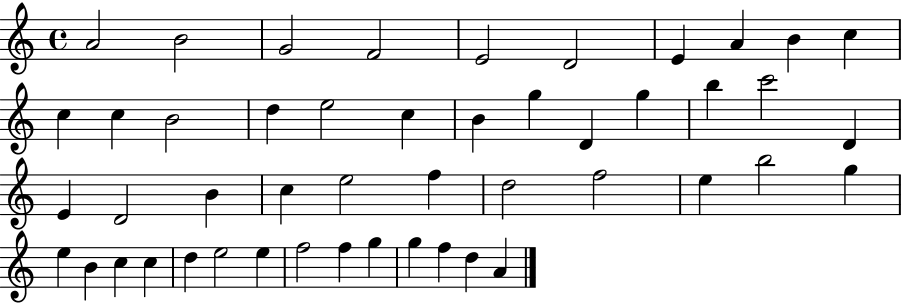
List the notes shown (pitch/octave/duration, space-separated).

A4/h B4/h G4/h F4/h E4/h D4/h E4/q A4/q B4/q C5/q C5/q C5/q B4/h D5/q E5/h C5/q B4/q G5/q D4/q G5/q B5/q C6/h D4/q E4/q D4/h B4/q C5/q E5/h F5/q D5/h F5/h E5/q B5/h G5/q E5/q B4/q C5/q C5/q D5/q E5/h E5/q F5/h F5/q G5/q G5/q F5/q D5/q A4/q